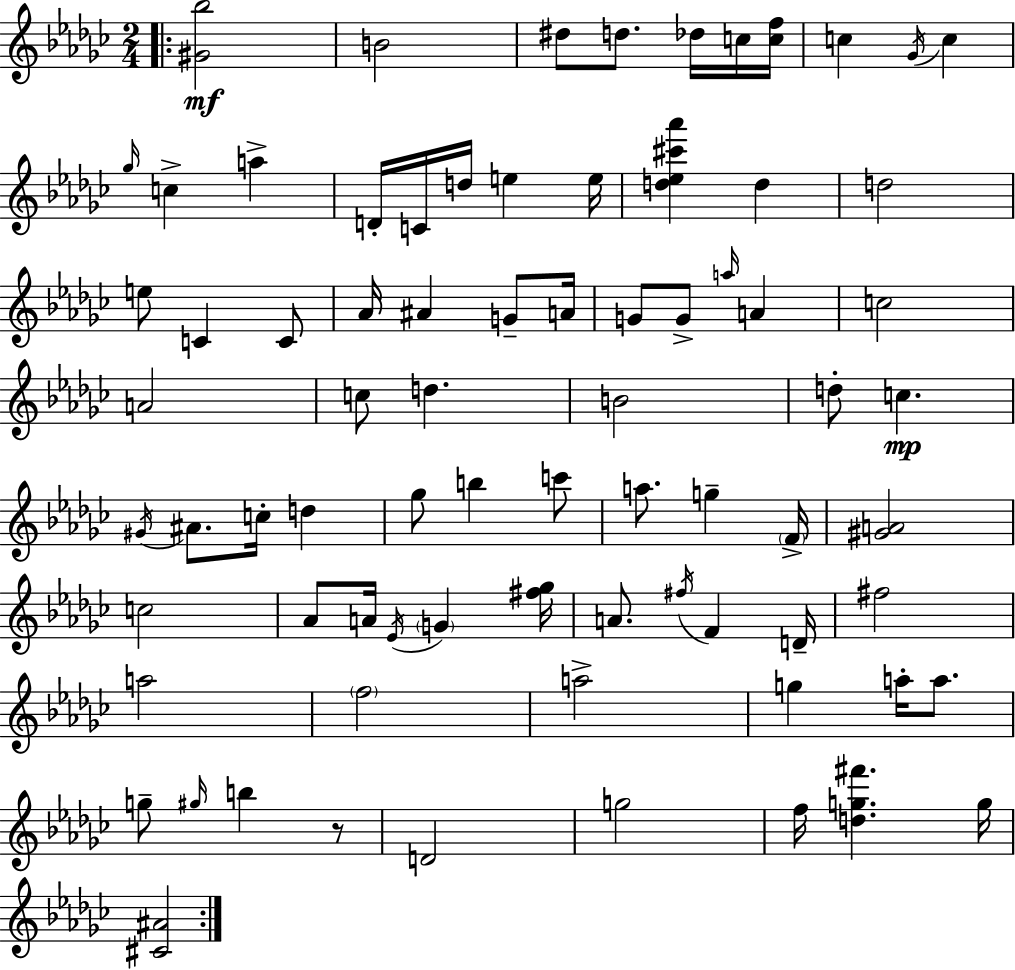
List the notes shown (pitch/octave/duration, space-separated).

[G#4,Bb5]/h B4/h D#5/e D5/e. Db5/s C5/s [C5,F5]/s C5/q {Gb4/s} C5/q {Gb5/s} C5/q A5/q D4/s C4/s D5/s E5/q E5/s [D5,Eb5,C#6,Ab6]/q D5/q D5/h E5/e C4/q C4/e Ab4/s A#4/q G4/e A4/s G4/e G4/e {A5/s} A4/q C5/h A4/h C5/e D5/q. B4/h D5/e C5/q. {G#4/s} A#4/e. C5/s D5/q Gb5/e B5/q C6/e A5/e. G5/q F4/s [G#4,A4]/h C5/h Ab4/e A4/s {Eb4/s} G4/q [F#5,Gb5]/s A4/e. {F#5/s} F4/q D4/s F#5/h A5/h F5/h A5/h G5/q A5/s A5/e. G5/e {G#5/s} B5/q R/e D4/h G5/h F5/s [D5,G5,F#6]/q. G5/s [C#4,A#4]/h